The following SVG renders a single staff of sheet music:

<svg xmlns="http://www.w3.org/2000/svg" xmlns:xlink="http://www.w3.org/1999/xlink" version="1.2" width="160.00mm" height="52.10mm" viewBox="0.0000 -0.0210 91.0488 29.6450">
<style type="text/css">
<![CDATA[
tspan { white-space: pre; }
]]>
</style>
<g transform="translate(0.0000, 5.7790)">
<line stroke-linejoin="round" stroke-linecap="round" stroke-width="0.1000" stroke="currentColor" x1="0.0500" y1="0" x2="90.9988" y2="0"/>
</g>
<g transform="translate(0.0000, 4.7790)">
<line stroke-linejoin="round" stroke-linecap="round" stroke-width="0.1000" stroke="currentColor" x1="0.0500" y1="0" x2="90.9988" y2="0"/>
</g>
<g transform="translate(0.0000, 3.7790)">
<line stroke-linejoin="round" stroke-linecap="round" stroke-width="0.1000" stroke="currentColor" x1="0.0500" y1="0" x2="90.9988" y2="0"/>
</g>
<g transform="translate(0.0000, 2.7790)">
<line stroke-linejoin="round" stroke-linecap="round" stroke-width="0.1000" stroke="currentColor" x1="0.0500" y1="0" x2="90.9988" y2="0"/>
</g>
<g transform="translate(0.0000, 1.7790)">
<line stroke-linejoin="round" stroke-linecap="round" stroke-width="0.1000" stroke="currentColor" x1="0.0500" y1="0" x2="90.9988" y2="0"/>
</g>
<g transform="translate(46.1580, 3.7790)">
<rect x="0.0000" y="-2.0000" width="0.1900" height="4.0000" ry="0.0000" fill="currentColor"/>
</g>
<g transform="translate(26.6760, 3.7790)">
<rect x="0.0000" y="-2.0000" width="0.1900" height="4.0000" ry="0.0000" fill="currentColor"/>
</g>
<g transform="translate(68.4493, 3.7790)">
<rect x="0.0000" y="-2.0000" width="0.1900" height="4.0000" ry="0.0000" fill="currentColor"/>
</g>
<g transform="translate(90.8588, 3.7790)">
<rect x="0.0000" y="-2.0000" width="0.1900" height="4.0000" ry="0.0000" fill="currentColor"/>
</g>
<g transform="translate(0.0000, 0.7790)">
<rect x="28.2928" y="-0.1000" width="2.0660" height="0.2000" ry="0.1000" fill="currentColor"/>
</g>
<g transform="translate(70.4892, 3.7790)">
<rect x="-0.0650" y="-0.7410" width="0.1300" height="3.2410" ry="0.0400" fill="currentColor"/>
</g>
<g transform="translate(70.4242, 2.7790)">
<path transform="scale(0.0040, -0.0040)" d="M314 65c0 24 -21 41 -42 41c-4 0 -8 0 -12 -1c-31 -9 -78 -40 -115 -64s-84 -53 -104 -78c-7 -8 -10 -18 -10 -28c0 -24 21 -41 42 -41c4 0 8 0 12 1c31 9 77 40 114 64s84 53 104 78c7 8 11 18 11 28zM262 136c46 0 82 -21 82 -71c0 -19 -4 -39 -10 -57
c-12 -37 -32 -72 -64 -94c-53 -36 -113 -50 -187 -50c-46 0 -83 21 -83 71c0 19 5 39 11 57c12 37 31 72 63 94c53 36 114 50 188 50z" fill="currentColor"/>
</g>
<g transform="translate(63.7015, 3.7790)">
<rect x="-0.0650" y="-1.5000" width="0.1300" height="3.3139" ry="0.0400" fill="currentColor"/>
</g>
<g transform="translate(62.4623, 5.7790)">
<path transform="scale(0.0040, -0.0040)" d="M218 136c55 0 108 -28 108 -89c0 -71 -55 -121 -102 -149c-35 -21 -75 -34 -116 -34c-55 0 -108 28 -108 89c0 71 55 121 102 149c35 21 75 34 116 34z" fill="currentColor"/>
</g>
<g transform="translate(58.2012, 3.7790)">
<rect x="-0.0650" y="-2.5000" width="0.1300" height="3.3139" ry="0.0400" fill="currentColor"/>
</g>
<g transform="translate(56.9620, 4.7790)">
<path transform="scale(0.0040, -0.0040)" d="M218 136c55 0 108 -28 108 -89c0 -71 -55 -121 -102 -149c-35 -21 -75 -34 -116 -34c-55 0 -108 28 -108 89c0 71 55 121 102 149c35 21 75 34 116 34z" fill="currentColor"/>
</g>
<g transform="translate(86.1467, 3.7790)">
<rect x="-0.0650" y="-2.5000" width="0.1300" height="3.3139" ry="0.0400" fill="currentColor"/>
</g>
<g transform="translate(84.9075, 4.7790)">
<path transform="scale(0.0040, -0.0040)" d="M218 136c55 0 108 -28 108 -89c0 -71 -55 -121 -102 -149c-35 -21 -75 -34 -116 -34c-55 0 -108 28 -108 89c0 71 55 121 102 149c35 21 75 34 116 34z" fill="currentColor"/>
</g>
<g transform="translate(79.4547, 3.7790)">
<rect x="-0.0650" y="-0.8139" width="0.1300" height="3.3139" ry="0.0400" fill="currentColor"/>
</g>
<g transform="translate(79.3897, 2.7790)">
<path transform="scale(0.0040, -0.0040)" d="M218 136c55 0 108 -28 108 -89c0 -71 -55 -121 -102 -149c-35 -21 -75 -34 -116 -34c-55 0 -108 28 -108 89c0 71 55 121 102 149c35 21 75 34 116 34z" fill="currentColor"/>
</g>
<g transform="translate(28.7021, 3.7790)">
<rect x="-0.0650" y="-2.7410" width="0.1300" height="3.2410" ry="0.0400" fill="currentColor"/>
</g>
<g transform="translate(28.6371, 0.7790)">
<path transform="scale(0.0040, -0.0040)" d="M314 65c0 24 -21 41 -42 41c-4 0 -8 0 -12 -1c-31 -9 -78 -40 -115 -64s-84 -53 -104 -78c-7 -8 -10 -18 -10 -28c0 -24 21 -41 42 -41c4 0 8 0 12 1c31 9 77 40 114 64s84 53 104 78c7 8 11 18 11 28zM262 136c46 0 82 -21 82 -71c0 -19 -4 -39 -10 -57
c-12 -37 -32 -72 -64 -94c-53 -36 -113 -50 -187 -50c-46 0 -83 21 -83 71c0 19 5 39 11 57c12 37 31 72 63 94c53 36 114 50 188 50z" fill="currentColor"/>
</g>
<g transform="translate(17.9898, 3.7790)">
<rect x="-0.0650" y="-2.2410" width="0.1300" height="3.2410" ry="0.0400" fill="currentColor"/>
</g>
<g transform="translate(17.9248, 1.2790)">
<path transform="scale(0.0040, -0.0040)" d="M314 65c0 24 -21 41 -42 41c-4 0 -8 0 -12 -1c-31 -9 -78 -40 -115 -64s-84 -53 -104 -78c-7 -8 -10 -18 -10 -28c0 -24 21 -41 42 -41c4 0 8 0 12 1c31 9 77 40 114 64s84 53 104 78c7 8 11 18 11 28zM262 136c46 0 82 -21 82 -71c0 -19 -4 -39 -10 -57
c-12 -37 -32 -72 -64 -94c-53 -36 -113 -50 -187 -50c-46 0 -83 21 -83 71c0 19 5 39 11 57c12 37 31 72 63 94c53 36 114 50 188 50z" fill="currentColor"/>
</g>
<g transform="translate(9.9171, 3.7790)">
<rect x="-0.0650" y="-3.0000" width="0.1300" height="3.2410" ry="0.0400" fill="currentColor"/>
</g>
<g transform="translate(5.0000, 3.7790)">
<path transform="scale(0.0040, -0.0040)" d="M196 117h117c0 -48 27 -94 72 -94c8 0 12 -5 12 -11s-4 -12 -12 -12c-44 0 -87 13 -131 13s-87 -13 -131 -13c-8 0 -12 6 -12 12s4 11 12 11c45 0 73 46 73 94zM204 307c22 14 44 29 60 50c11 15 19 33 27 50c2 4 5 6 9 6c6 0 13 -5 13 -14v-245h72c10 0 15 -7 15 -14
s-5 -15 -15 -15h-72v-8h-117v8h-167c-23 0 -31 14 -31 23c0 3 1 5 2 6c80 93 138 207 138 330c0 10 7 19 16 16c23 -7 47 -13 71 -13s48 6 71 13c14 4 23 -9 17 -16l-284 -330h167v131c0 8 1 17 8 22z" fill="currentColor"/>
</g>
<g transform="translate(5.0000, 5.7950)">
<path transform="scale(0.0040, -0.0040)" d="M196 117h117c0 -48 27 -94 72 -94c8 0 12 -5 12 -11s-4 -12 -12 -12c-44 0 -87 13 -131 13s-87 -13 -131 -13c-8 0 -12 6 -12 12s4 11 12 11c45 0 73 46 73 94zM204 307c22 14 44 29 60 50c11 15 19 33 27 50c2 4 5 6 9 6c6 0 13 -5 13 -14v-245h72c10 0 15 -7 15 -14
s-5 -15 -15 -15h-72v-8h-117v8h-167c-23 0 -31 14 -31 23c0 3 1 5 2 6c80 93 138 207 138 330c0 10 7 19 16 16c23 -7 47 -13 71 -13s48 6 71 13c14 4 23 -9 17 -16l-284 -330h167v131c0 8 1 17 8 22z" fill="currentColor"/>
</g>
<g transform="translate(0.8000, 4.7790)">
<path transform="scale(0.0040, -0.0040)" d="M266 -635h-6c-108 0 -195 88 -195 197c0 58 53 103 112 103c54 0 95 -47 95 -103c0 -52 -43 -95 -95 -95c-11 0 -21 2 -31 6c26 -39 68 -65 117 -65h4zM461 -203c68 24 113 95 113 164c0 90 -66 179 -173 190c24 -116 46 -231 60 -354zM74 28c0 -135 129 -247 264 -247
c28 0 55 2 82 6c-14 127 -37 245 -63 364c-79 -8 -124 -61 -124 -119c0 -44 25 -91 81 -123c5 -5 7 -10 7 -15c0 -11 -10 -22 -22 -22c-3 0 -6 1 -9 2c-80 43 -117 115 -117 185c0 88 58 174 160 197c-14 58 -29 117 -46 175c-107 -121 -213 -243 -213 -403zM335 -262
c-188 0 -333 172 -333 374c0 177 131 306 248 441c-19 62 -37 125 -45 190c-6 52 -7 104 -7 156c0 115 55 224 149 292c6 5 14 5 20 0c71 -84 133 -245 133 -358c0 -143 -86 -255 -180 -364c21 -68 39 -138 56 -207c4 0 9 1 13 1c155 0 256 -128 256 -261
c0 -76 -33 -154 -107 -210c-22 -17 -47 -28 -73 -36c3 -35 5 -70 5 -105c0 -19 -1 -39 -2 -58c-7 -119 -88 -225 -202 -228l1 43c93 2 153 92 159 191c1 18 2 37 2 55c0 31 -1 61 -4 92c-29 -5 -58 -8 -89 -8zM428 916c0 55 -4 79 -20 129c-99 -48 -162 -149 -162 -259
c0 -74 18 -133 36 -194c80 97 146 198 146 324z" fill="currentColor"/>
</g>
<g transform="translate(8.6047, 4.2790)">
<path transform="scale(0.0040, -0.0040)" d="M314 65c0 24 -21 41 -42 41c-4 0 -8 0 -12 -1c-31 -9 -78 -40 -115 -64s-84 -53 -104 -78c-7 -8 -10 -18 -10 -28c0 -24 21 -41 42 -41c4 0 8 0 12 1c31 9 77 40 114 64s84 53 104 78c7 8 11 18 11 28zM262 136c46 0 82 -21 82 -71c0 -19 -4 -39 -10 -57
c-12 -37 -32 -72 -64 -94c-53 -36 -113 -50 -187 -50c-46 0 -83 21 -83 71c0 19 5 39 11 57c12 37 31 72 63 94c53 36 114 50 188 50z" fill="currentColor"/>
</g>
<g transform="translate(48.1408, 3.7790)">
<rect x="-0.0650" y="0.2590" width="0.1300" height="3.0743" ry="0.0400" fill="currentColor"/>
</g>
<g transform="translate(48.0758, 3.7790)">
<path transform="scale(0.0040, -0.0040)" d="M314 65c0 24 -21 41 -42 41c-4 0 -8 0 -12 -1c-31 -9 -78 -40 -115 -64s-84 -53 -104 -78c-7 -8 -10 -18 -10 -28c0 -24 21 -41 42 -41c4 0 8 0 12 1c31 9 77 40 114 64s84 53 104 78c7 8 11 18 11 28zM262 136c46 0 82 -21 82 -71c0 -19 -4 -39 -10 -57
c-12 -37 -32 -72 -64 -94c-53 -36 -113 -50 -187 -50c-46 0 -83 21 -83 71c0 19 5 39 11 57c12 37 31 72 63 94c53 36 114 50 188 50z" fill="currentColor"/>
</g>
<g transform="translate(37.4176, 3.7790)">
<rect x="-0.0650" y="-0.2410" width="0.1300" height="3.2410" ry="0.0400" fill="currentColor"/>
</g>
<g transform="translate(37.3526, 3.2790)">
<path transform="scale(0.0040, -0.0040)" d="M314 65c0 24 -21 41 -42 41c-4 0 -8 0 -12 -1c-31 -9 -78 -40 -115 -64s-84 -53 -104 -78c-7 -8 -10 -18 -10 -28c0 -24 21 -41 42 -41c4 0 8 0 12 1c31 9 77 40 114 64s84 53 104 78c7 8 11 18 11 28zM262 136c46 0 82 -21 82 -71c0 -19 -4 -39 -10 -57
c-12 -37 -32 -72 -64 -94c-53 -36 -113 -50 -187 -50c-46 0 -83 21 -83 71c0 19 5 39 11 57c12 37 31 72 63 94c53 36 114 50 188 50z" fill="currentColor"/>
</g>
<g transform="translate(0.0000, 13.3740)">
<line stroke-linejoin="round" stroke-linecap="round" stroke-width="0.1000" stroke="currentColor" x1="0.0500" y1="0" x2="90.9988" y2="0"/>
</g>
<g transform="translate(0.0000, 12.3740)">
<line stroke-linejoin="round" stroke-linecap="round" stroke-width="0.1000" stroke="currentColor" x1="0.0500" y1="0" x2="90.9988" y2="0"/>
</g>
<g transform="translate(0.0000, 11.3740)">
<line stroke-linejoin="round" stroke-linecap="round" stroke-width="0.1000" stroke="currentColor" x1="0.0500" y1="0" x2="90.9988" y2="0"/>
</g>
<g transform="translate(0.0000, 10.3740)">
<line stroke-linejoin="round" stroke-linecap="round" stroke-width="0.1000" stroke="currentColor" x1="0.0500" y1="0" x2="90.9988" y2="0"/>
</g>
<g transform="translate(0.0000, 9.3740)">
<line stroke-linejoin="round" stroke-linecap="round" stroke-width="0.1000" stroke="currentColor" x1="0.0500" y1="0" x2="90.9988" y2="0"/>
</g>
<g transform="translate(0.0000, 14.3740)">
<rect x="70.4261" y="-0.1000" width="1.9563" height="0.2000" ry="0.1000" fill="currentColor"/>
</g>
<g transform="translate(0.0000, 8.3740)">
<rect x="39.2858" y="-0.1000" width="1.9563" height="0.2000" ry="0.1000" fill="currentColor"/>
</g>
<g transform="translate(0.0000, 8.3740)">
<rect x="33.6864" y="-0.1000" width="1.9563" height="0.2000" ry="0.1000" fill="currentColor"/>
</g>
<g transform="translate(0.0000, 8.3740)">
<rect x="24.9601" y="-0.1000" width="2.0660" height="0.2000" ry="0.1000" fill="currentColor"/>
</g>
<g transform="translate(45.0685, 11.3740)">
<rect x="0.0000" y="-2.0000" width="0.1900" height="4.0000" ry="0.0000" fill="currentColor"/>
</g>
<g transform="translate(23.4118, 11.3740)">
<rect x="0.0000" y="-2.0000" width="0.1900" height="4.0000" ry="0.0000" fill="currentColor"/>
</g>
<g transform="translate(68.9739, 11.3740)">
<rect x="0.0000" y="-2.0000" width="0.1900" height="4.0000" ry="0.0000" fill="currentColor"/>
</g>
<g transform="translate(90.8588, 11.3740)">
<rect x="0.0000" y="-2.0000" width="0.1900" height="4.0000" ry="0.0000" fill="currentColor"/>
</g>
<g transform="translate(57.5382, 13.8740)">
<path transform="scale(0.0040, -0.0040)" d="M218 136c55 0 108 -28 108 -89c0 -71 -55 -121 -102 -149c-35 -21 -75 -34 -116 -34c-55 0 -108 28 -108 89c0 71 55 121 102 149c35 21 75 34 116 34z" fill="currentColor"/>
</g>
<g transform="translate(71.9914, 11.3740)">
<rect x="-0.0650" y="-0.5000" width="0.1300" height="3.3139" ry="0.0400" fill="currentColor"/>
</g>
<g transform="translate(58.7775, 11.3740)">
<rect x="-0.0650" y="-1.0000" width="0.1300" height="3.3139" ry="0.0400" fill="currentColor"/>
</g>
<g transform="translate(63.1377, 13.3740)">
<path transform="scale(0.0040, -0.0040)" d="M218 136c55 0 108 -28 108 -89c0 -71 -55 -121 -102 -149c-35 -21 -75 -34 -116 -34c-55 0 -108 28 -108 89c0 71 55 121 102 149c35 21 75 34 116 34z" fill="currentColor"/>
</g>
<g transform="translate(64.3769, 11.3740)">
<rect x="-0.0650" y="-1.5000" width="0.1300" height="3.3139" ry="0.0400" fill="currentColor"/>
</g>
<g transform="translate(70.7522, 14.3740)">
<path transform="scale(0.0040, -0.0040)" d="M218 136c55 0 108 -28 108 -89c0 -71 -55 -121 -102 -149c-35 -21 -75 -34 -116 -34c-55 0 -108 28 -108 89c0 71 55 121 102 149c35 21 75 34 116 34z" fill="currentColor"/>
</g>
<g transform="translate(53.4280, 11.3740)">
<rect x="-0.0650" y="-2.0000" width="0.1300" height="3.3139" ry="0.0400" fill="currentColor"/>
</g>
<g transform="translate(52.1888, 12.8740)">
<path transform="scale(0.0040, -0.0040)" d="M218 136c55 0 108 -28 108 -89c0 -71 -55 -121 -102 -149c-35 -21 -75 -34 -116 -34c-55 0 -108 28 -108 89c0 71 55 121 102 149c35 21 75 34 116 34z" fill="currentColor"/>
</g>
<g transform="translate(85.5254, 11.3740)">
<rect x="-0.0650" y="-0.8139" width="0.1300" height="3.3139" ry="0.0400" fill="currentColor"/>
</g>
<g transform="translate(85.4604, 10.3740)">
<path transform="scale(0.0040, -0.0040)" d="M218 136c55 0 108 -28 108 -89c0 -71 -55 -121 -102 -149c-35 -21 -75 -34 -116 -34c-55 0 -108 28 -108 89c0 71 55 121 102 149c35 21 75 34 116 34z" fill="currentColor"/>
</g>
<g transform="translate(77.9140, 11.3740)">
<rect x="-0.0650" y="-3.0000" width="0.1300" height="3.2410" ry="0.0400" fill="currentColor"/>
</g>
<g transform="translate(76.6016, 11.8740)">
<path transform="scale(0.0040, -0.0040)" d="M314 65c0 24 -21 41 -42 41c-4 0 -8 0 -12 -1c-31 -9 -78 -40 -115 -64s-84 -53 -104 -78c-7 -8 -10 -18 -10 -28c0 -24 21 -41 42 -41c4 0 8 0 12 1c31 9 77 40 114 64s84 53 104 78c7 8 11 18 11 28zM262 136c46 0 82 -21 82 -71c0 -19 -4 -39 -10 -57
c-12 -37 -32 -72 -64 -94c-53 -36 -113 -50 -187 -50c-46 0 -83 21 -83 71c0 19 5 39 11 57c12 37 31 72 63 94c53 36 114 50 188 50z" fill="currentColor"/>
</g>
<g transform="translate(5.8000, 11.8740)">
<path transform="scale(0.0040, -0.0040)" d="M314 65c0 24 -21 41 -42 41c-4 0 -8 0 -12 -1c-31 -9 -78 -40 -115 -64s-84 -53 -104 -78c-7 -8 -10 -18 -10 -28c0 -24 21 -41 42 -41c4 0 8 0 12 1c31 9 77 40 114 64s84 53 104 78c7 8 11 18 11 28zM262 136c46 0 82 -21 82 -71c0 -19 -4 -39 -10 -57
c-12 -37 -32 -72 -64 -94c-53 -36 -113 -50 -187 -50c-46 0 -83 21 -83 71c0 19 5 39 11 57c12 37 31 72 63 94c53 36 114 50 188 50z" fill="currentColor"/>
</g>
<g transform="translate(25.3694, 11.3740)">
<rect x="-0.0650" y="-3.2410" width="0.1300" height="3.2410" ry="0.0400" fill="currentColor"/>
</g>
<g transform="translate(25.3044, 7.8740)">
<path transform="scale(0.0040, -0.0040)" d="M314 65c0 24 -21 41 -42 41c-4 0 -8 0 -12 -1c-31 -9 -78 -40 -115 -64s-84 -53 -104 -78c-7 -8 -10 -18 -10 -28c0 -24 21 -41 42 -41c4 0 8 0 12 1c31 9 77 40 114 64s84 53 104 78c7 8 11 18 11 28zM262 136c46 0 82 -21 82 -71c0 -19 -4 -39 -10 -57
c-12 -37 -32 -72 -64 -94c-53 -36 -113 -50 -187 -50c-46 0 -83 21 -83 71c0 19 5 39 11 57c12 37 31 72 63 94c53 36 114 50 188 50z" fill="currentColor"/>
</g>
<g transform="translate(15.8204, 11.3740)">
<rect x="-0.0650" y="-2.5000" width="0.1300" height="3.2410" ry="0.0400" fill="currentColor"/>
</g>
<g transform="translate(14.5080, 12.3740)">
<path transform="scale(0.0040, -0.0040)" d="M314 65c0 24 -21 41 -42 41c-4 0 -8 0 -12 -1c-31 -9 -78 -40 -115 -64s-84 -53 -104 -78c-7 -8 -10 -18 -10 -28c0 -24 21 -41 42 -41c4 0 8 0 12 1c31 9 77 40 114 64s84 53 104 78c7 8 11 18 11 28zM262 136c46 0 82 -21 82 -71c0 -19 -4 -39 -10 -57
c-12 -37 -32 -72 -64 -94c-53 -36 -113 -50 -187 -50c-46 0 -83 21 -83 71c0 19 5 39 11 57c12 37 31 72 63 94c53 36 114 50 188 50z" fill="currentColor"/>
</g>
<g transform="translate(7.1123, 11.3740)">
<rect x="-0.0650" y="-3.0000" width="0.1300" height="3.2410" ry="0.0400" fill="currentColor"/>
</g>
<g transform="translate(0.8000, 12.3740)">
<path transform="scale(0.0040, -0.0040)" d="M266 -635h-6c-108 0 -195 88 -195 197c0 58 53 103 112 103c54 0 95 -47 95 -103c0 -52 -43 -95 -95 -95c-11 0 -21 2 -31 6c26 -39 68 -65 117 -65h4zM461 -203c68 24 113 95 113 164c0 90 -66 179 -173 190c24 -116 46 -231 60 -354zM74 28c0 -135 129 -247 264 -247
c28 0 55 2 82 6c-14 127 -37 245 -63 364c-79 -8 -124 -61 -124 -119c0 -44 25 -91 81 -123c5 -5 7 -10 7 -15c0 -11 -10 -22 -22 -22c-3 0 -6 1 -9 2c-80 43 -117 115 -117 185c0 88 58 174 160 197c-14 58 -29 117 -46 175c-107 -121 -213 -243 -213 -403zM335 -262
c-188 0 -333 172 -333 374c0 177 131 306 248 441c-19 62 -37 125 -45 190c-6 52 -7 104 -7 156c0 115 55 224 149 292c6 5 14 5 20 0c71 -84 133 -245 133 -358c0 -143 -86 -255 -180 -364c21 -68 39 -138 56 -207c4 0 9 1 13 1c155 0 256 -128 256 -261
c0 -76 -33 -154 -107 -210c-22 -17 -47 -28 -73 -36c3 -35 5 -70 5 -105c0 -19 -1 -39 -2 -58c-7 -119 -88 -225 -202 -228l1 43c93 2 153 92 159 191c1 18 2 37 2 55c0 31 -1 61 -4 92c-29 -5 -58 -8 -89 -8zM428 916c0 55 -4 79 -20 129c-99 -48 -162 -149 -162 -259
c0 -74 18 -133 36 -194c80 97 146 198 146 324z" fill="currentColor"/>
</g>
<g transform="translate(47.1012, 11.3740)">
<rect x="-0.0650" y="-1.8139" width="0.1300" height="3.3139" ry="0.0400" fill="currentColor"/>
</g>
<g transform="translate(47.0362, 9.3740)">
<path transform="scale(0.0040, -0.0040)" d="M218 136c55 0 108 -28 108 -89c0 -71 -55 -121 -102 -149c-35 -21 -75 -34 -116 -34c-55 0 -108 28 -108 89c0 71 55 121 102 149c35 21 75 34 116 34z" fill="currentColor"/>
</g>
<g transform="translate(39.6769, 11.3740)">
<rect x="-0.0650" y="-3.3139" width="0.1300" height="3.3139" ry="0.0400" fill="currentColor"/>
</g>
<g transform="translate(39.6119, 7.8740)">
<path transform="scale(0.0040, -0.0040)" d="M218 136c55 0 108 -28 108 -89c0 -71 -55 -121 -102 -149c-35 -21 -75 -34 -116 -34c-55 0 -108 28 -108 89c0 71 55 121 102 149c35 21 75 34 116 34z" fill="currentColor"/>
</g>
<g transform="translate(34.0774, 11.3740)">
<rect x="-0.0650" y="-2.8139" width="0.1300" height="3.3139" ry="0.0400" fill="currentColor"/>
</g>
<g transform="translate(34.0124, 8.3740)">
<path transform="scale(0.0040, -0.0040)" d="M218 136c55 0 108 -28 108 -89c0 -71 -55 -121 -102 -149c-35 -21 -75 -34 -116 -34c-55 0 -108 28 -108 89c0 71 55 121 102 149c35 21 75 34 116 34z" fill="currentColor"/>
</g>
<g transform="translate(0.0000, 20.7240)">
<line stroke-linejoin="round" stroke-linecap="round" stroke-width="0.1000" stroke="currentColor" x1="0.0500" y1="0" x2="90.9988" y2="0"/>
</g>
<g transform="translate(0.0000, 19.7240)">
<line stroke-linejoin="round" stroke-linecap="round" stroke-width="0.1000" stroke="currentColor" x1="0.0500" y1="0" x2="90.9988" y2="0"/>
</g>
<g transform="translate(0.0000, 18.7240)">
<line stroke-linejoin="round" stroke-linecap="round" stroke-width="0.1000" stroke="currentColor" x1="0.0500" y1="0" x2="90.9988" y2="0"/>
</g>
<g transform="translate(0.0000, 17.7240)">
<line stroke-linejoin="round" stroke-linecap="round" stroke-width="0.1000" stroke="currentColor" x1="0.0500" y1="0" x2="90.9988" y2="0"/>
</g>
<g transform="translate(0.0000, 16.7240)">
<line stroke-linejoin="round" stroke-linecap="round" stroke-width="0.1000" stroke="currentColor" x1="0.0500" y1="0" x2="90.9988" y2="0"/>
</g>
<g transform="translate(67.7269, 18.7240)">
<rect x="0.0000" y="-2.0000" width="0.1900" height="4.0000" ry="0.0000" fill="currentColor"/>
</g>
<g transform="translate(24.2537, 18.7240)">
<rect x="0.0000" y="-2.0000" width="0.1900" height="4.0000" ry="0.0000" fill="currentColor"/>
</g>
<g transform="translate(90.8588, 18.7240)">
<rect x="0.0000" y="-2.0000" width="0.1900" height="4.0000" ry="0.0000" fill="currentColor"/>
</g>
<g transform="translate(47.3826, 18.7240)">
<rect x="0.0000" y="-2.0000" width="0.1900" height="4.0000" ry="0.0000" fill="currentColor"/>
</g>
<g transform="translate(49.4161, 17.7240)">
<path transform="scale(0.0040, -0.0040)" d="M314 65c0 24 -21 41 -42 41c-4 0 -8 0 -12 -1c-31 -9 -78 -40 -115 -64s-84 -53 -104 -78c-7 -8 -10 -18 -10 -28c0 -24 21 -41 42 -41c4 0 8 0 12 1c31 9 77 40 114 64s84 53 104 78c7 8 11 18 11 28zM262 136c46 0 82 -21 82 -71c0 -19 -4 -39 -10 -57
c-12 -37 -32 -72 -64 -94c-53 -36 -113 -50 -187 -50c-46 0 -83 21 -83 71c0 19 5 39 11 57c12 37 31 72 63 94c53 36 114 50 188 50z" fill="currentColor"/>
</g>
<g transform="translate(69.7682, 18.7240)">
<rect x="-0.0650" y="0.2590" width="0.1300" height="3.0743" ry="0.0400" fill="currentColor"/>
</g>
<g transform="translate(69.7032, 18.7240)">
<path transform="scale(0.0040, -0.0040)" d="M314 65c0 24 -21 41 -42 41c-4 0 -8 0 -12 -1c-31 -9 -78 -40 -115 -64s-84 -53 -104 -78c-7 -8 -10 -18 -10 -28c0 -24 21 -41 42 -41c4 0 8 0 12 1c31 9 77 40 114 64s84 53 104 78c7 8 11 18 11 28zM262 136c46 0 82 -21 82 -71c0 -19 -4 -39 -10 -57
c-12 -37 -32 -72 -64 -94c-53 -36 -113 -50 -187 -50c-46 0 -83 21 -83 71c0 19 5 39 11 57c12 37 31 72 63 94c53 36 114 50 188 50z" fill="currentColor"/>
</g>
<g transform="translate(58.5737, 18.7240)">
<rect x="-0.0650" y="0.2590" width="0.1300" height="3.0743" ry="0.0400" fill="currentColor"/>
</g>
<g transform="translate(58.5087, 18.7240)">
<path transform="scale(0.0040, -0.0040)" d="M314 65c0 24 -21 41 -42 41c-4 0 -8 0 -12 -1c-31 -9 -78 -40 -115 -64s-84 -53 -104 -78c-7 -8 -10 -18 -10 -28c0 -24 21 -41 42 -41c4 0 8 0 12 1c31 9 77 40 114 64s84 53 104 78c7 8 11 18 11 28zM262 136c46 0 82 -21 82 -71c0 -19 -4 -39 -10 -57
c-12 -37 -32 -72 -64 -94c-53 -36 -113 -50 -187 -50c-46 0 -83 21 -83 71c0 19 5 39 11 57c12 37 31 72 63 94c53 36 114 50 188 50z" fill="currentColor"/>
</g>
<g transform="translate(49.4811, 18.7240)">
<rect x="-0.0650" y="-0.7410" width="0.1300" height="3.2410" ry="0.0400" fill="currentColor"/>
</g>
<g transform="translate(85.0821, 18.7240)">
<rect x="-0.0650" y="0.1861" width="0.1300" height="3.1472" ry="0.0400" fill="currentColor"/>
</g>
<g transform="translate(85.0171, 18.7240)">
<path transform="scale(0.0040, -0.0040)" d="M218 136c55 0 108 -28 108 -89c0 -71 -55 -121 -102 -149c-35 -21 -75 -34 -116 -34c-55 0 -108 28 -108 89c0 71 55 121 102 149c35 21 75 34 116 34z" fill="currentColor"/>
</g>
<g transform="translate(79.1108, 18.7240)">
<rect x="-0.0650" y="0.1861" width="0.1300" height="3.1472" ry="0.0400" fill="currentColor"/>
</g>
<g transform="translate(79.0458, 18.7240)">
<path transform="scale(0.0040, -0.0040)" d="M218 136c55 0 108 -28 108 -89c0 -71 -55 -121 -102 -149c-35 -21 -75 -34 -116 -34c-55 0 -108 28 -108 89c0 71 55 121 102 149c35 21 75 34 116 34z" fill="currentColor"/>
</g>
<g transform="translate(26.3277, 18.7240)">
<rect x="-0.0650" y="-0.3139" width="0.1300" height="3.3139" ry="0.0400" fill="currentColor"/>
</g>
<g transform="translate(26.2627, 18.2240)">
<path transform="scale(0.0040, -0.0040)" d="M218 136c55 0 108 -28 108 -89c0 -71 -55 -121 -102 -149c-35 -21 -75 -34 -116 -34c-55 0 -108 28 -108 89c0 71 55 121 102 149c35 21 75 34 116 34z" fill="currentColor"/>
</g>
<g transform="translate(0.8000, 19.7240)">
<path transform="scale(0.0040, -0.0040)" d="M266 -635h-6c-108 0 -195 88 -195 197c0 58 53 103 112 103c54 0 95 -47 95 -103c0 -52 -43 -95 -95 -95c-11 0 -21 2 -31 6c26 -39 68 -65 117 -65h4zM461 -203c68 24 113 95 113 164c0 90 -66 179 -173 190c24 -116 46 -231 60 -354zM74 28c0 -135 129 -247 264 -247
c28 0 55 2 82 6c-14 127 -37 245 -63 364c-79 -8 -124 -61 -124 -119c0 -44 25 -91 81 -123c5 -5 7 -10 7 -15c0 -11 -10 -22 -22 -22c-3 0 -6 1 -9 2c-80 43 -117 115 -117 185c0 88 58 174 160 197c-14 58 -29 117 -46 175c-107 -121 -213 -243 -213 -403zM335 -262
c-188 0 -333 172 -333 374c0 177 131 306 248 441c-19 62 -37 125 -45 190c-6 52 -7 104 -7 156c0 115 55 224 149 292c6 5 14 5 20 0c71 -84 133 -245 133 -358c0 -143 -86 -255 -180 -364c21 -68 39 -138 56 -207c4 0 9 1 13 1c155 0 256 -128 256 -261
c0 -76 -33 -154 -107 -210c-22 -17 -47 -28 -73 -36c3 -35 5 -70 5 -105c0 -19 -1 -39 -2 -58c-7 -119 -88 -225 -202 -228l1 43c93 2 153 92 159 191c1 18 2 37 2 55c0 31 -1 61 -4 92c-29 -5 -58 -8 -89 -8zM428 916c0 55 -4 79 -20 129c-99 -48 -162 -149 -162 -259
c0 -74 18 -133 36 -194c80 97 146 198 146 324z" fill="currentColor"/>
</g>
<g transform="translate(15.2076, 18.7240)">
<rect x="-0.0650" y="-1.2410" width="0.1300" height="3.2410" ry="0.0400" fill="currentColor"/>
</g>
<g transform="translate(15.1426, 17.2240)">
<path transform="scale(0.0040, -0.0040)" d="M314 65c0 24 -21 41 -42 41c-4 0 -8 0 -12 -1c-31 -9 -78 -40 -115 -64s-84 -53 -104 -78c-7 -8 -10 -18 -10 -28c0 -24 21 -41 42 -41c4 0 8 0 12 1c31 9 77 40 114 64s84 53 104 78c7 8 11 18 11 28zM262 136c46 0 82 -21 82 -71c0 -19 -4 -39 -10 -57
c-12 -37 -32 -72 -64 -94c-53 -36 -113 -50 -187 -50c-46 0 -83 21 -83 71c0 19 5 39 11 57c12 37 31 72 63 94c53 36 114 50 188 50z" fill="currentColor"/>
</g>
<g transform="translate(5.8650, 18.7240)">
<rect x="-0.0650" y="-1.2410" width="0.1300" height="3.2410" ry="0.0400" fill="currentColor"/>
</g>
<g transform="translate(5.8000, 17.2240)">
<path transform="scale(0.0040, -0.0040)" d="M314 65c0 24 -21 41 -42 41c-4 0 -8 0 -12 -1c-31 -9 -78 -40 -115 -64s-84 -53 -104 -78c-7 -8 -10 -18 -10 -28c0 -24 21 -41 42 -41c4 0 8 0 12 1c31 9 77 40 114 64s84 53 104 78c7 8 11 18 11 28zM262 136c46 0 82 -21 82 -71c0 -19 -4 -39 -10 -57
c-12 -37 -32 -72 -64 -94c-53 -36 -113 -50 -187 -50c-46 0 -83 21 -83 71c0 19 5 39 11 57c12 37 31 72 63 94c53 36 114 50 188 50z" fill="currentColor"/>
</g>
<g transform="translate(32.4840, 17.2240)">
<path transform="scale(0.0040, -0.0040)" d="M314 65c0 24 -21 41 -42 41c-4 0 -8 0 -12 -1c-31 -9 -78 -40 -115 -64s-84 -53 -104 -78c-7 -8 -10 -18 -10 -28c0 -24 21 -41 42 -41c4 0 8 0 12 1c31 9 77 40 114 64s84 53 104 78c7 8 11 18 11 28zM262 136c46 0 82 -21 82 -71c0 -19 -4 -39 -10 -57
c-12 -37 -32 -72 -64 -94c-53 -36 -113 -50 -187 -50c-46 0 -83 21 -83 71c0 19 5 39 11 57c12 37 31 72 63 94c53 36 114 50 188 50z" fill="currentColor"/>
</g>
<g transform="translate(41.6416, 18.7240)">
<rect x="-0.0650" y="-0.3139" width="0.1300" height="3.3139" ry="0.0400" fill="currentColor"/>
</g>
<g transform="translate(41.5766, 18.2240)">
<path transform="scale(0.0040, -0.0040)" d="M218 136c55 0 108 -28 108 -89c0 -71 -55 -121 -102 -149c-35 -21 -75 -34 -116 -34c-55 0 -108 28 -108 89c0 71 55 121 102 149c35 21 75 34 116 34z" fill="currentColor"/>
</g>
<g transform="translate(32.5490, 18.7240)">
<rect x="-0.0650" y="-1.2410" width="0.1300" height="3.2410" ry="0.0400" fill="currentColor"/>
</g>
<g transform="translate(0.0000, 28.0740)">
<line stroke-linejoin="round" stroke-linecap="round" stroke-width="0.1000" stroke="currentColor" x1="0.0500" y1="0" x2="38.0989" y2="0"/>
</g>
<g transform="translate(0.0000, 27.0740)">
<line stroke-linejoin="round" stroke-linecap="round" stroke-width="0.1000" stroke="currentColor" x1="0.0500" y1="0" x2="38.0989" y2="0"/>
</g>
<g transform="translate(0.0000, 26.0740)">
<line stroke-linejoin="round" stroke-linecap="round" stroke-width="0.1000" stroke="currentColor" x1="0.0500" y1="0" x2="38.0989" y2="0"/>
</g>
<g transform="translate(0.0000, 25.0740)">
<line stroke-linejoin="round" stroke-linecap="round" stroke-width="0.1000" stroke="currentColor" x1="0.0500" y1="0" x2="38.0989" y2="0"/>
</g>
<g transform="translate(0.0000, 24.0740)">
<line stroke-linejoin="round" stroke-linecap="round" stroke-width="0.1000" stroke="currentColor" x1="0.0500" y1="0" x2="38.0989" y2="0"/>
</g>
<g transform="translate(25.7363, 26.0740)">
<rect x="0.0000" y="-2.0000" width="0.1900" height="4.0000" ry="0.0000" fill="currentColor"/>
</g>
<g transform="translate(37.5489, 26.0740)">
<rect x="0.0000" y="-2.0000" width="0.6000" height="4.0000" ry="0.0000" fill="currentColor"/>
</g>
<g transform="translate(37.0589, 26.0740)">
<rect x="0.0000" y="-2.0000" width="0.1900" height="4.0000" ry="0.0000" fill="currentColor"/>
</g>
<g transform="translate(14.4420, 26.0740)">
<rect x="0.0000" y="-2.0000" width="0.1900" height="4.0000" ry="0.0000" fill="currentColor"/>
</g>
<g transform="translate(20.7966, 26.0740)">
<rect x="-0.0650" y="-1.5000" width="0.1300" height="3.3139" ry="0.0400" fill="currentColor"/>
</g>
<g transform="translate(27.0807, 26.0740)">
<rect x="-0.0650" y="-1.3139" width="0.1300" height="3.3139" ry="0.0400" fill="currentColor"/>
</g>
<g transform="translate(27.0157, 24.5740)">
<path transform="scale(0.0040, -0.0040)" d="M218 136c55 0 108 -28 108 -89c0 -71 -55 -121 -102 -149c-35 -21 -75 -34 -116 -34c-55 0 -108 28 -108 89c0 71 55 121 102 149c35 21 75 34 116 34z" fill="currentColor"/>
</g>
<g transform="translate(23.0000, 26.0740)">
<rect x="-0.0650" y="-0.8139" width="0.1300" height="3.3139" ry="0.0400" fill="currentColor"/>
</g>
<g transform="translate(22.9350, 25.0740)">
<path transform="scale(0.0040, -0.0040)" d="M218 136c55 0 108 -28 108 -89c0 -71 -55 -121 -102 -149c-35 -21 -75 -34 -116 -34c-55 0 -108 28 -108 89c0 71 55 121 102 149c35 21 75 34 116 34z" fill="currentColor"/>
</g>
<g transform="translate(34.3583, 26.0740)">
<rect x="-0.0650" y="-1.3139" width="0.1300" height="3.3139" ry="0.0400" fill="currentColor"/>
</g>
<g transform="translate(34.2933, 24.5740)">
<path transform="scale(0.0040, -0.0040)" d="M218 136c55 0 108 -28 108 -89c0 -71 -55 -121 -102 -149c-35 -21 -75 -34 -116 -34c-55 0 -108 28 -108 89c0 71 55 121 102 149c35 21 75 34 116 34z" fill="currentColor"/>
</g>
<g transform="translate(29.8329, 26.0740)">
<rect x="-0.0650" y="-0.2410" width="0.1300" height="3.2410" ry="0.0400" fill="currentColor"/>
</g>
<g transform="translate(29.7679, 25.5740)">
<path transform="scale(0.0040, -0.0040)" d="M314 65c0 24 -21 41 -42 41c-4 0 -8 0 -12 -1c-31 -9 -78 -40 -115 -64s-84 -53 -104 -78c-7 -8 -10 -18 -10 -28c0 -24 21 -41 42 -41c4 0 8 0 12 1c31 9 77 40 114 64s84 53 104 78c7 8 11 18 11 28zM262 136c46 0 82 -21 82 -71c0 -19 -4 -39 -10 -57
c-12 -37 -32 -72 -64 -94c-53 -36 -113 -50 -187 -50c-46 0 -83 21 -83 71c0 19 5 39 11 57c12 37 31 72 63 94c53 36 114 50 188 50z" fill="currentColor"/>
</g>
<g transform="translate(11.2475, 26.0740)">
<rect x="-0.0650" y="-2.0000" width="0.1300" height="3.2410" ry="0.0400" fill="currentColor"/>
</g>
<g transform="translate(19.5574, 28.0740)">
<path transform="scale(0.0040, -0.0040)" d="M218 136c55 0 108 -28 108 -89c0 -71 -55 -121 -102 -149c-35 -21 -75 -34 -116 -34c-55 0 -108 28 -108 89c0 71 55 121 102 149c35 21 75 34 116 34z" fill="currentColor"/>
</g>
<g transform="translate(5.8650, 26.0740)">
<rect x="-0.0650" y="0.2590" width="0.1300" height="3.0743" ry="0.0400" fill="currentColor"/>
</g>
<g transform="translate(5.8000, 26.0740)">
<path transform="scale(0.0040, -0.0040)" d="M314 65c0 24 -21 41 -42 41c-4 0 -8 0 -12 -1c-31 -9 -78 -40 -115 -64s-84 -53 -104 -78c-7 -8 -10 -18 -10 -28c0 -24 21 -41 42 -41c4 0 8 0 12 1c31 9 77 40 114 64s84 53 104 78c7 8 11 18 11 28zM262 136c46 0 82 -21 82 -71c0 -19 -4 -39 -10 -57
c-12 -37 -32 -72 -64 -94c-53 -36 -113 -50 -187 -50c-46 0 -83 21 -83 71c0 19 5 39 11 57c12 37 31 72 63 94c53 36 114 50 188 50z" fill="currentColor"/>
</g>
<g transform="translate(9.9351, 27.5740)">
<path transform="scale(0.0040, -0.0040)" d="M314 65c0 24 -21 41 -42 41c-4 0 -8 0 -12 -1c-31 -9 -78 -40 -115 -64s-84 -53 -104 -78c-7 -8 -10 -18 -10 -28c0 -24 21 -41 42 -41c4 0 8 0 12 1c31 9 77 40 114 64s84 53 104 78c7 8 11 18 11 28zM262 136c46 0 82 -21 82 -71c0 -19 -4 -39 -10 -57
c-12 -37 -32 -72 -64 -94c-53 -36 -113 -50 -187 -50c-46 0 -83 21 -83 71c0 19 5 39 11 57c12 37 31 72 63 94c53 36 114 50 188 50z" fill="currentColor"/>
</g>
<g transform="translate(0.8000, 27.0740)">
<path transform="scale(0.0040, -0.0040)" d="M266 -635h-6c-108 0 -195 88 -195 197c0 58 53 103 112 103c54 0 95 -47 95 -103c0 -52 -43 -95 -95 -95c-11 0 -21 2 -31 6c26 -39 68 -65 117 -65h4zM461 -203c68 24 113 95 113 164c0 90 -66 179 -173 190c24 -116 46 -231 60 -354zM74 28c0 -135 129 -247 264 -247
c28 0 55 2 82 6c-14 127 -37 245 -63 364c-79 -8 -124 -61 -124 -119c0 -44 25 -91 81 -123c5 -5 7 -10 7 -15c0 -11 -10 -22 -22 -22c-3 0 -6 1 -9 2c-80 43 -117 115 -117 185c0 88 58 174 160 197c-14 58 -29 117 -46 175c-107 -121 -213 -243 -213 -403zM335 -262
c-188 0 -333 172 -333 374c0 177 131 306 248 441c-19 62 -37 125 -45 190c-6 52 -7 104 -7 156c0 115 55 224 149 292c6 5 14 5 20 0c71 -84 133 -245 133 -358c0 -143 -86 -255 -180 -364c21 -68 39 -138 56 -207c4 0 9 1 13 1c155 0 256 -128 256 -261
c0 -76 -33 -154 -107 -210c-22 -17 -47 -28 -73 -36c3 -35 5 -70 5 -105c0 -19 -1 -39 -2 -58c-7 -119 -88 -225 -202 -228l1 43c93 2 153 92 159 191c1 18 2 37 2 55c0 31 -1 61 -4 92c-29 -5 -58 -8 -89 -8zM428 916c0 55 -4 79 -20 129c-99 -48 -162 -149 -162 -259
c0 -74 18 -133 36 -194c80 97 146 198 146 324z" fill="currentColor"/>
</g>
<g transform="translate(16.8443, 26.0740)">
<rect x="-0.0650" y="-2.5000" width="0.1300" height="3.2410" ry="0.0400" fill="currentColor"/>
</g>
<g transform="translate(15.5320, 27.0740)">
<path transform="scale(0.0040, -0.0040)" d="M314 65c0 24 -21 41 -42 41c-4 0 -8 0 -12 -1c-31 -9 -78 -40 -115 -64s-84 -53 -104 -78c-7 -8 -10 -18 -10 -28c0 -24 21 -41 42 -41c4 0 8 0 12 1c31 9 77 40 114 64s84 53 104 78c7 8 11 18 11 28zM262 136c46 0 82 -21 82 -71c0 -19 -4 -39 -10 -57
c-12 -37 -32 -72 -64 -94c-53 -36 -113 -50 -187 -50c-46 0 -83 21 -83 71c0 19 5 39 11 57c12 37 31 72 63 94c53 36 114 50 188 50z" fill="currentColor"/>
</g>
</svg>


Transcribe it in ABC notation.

X:1
T:
M:4/4
L:1/8
K:C
A4 g4 | a4 c4 | B4 G2 E2 | d4 d2 G2 |
A4 G4 | b4 a2 b2 | f2 F2 D2 E2 | C2 A4 d2 |
e4 e4 | c2 e4 c2 | d4 B4 | B4 B2 B2 |
B4 F4 | G4 E2 d2 | e2 c4 e2 |]